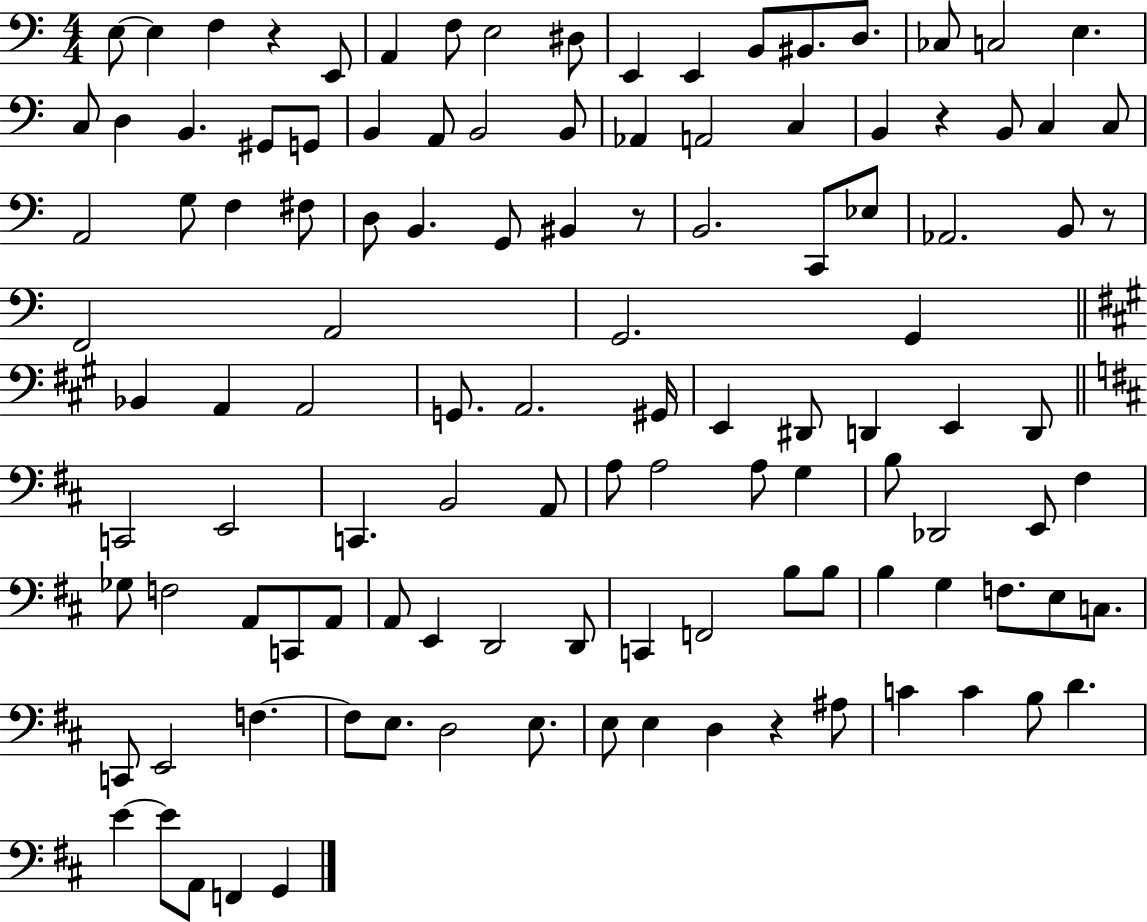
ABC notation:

X:1
T:
M:4/4
L:1/8
K:C clef=bass
E,- E,2 F,2 z2 E,, | A,,2 F, E,4 ^D, | E,,2 E,,2 B,, ^B,,3/2 D,3/2 | _C, =C,4 E,3 |
C, D,2 B,,3 ^G,, =G,, | B,,2 A,, B,,4 B,, | _A,,2 =A,,4 C,2 | B,,2 z2 B,, C,2 C, |
A,,4 G, F,2 ^F, | D, B,,3 G,, ^B,,2 z | B,,6 C,, _E, | _A,,6 B,, z |
F,,4 A,,4 | G,,6 G,,2 ||
K:A clef=bass
_B,,2 A,,2 A,,4 | =G,,3/2 A,,6 ^G,,/2 | E,,2 ^D,, =D,,2 E,,2 =D,, ||
K:D clef=bass
=C,,4 E,,4 | =C,,3 B,,4 A,, | A, A,4 A, G,2 | B, _D,,4 E,, F,2 |
_G, =F,4 A,, =C,, A,, | A,, E,,2 D,,4 D,, | =C,,2 =F,,4 B, B, | B,2 G,2 =F,3/2 E, =C,3/2 |
=C,, E,,4 =F,3- | =F, E,3/2 D,4 E,3/2 | E, E,2 D,2 z2 ^A, | =C2 =C2 B, D3 |
E2- E A,, =F,,2 G,,2 |]